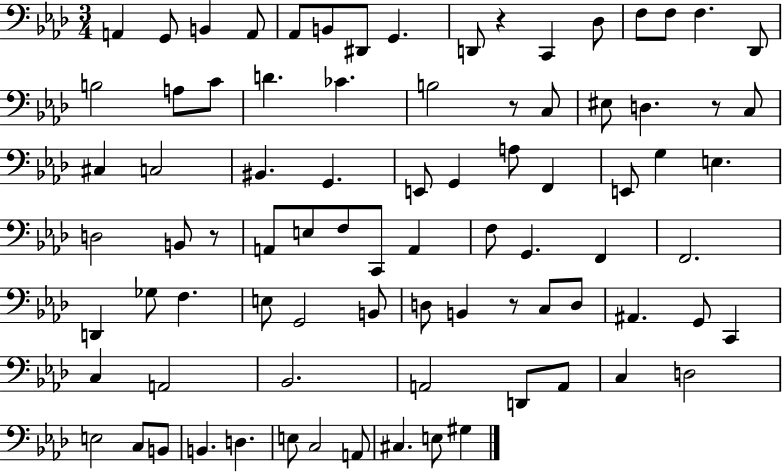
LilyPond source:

{
  \clef bass
  \numericTimeSignature
  \time 3/4
  \key aes \major
  a,4 g,8 b,4 a,8 | aes,8 b,8 dis,8 g,4. | d,8 r4 c,4 des8 | f8 f8 f4. des,8 | \break b2 a8 c'8 | d'4. ces'4. | b2 r8 c8 | eis8 d4. r8 c8 | \break cis4 c2 | bis,4. g,4. | e,8 g,4 a8 f,4 | e,8 g4 e4. | \break d2 b,8 r8 | a,8 e8 f8 c,8 a,4 | f8 g,4. f,4 | f,2. | \break d,4 ges8 f4. | e8 g,2 b,8 | d8 b,4 r8 c8 d8 | ais,4. g,8 c,4 | \break c4 a,2 | bes,2. | a,2 d,8 a,8 | c4 d2 | \break e2 c8 b,8 | b,4. d4. | e8 c2 a,8 | cis4. e8 gis4 | \break \bar "|."
}